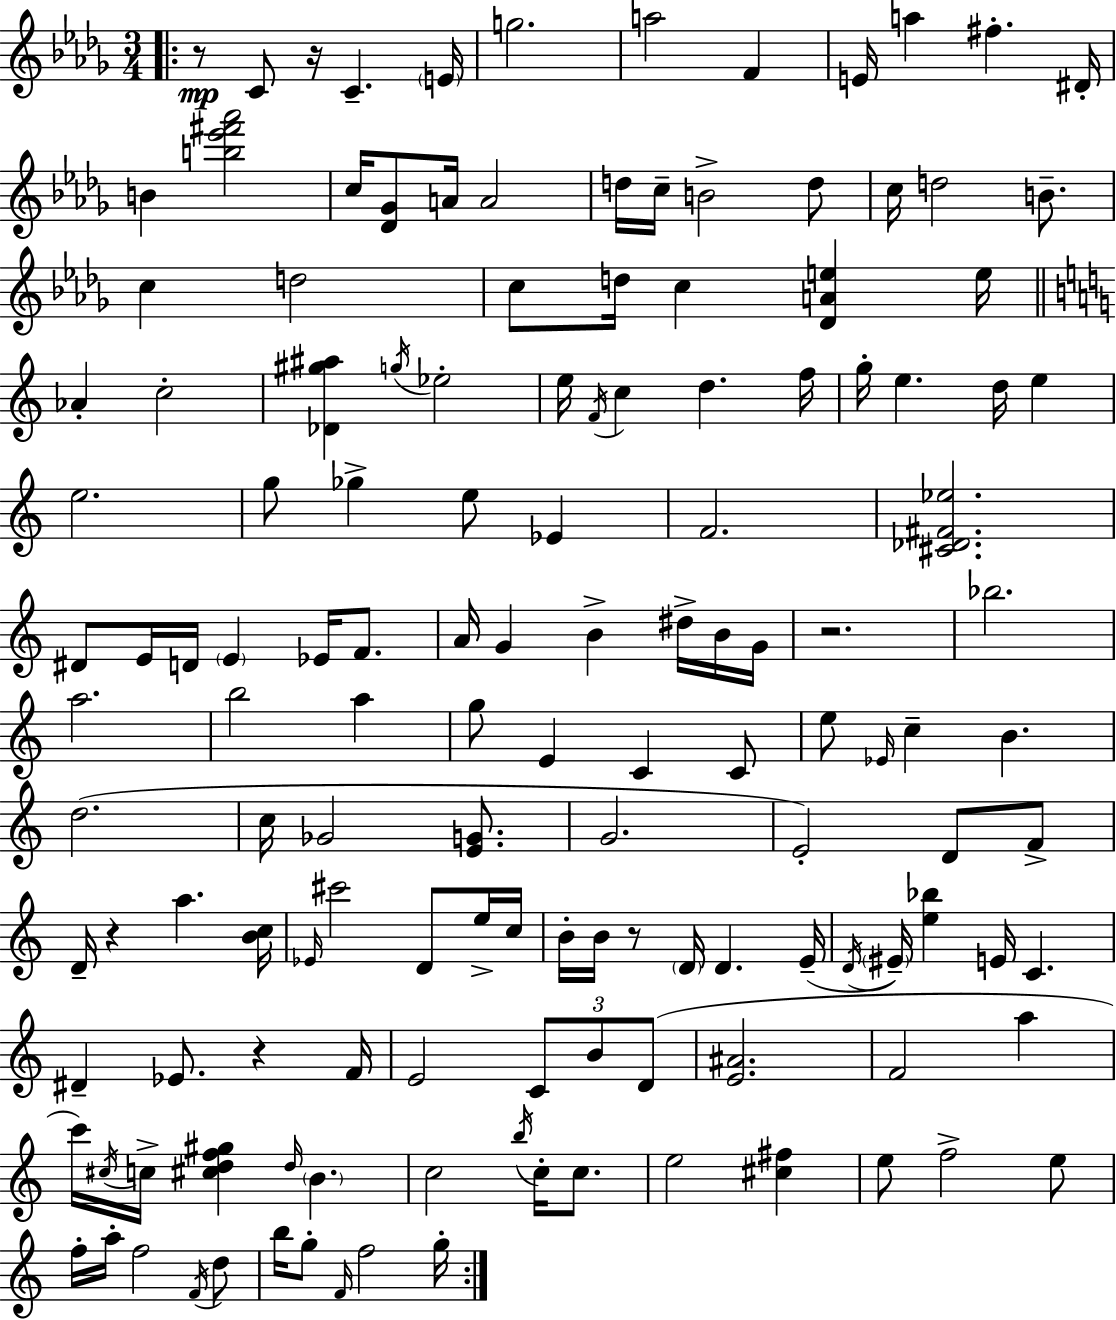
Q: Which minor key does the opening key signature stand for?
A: Bb minor